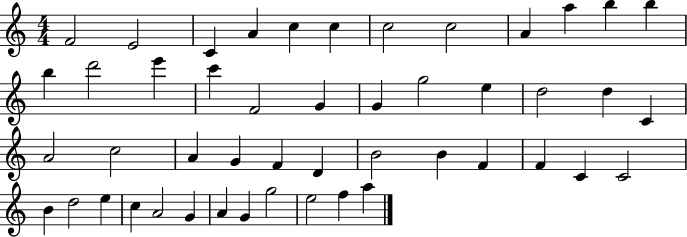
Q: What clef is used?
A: treble